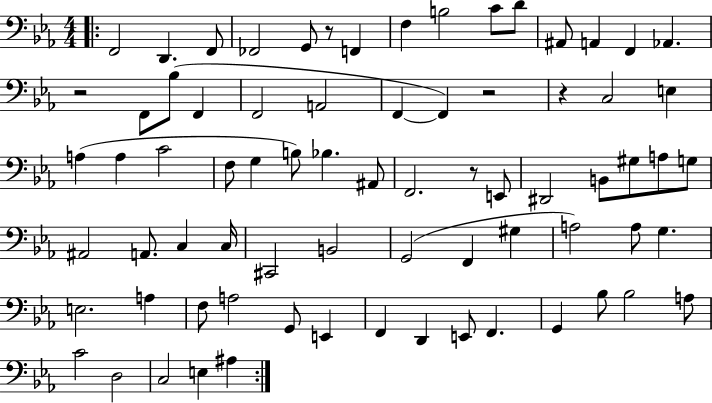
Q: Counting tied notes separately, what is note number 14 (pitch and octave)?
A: Ab2